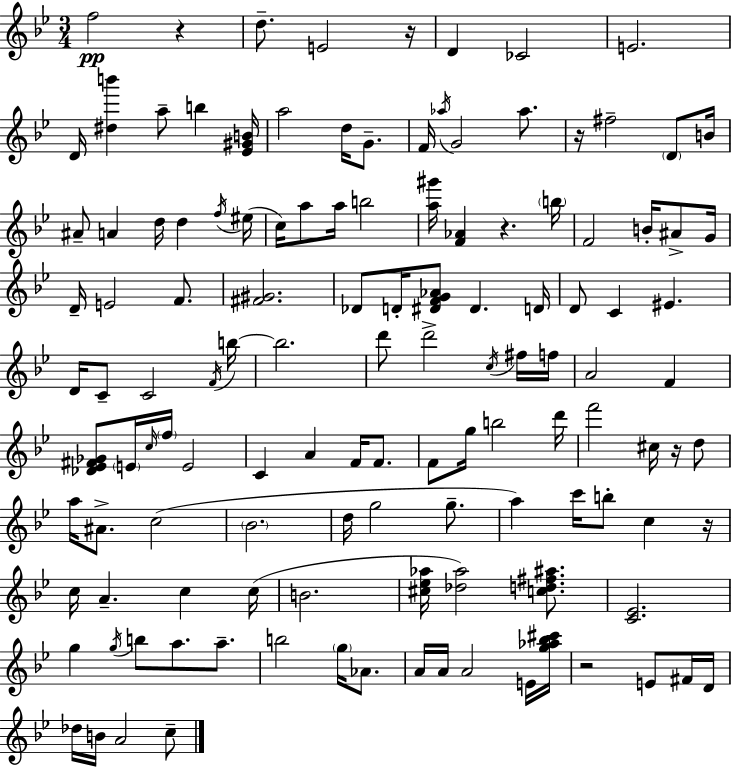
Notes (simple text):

F5/h R/q D5/e. E4/h R/s D4/q Cb4/h E4/h. D4/s [D#5,B6]/q A5/e B5/q [Eb4,G#4,B4]/s A5/h D5/s G4/e. F4/s {Ab5/s} G4/h Ab5/e. R/s F#5/h D4/e B4/s A#4/e A4/q D5/s D5/q {F5/s} E#5/s C5/s A5/e A5/s B5/h [A5,G#6]/s [F4,Ab4]/q R/q. B5/s F4/h B4/s A#4/e G4/s D4/s E4/h F4/e. [F#4,G#4]/h. Db4/e D4/s [D#4,F4,G4,Ab4]/e D#4/q. D4/s D4/e C4/q E#4/q. D4/s C4/e C4/h {F4/s} B5/s B5/h. D6/e D6/h {C5/s} F#5/s F5/s A4/h F4/q [Db4,Eb4,F#4,Gb4]/e E4/s {C5/s} F5/s E4/h C4/q A4/q F4/s F4/e. F4/e G5/s B5/h D6/s F6/h C#5/s R/s D5/e A5/s A#4/e. C5/h Bb4/h. D5/s G5/h G5/e. A5/q C6/s B5/e C5/q R/s C5/s A4/q. C5/q C5/s B4/h. [C#5,Eb5,Ab5]/s [Db5,Ab5]/h [C5,D5,F#5,A#5]/e. [C4,Eb4]/h. G5/q {G5/s} B5/e A5/e. A5/e. B5/h G5/s Ab4/e. A4/s A4/s A4/h E4/s [G5,Ab5,Bb5,C#6]/s R/h E4/e F#4/s D4/s Db5/s B4/s A4/h C5/e